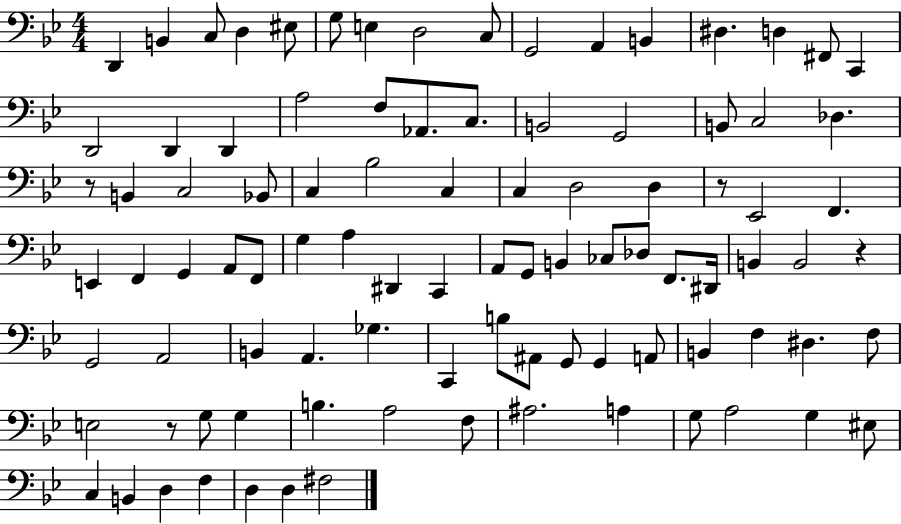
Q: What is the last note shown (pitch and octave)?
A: F#3